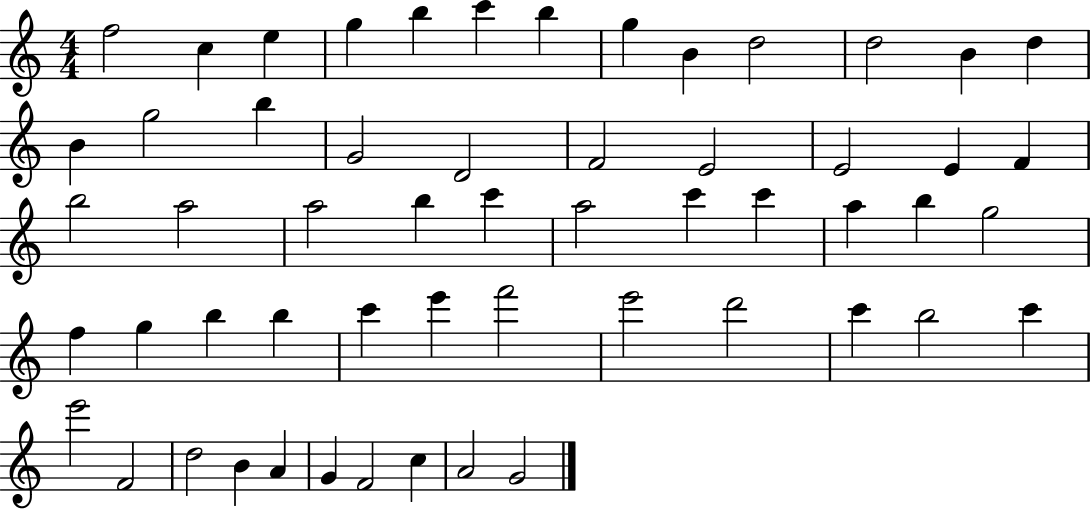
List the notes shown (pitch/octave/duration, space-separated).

F5/h C5/q E5/q G5/q B5/q C6/q B5/q G5/q B4/q D5/h D5/h B4/q D5/q B4/q G5/h B5/q G4/h D4/h F4/h E4/h E4/h E4/q F4/q B5/h A5/h A5/h B5/q C6/q A5/h C6/q C6/q A5/q B5/q G5/h F5/q G5/q B5/q B5/q C6/q E6/q F6/h E6/h D6/h C6/q B5/h C6/q E6/h F4/h D5/h B4/q A4/q G4/q F4/h C5/q A4/h G4/h